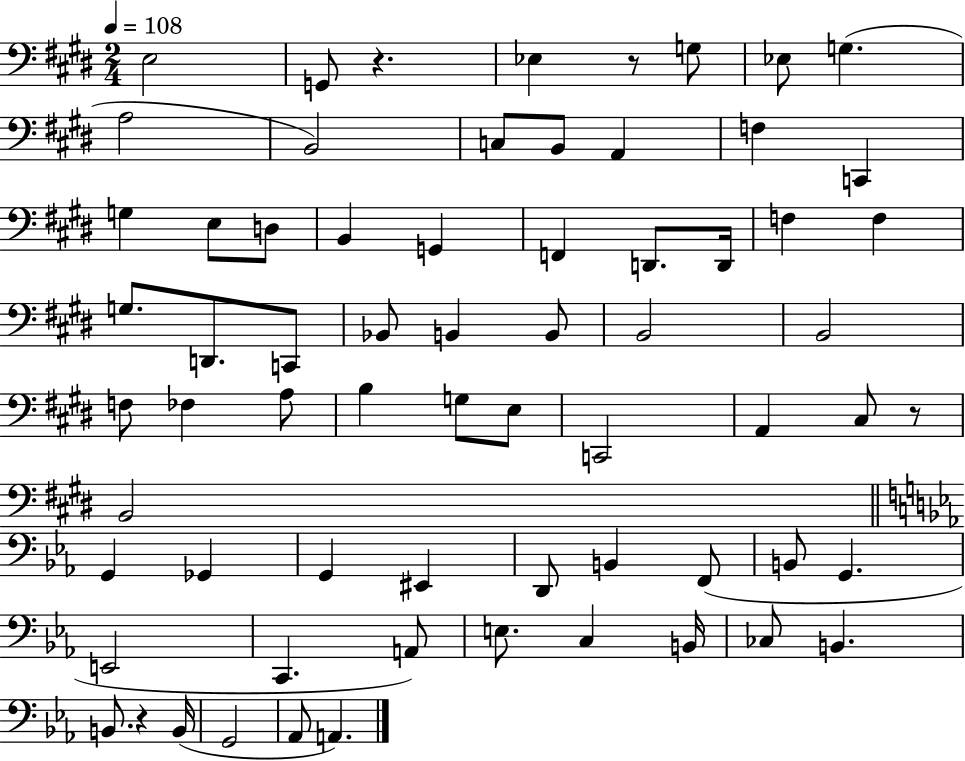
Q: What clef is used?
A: bass